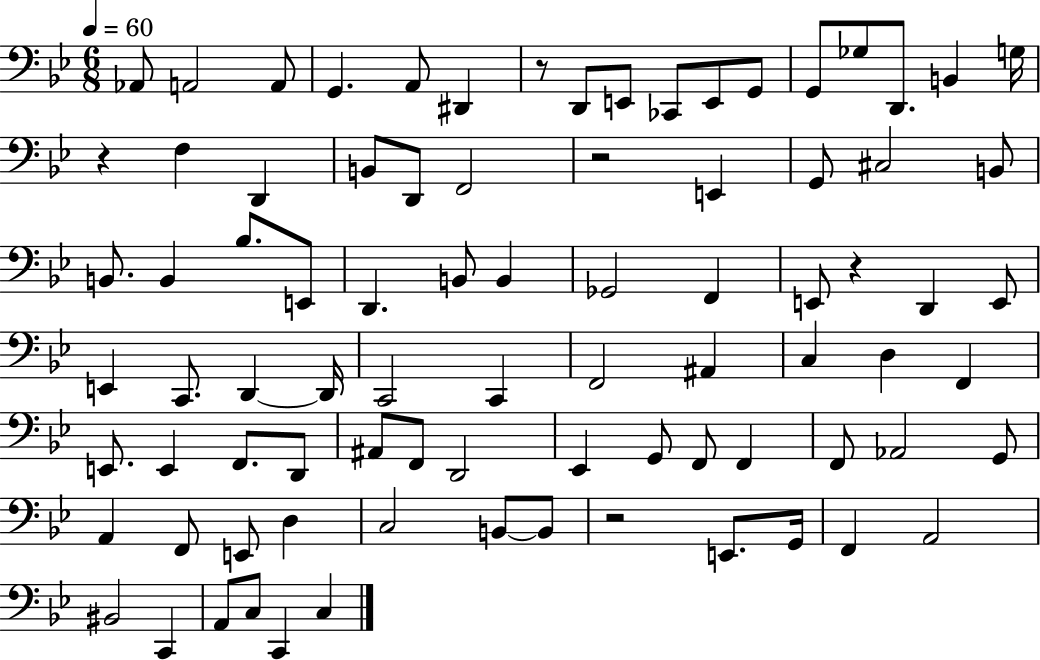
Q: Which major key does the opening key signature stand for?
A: Bb major